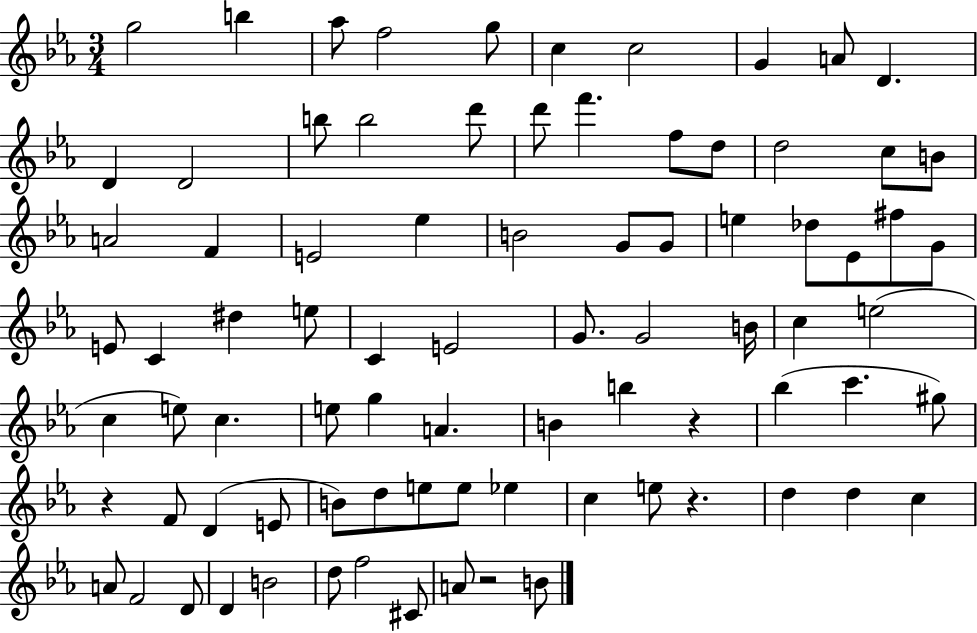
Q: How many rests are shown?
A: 4